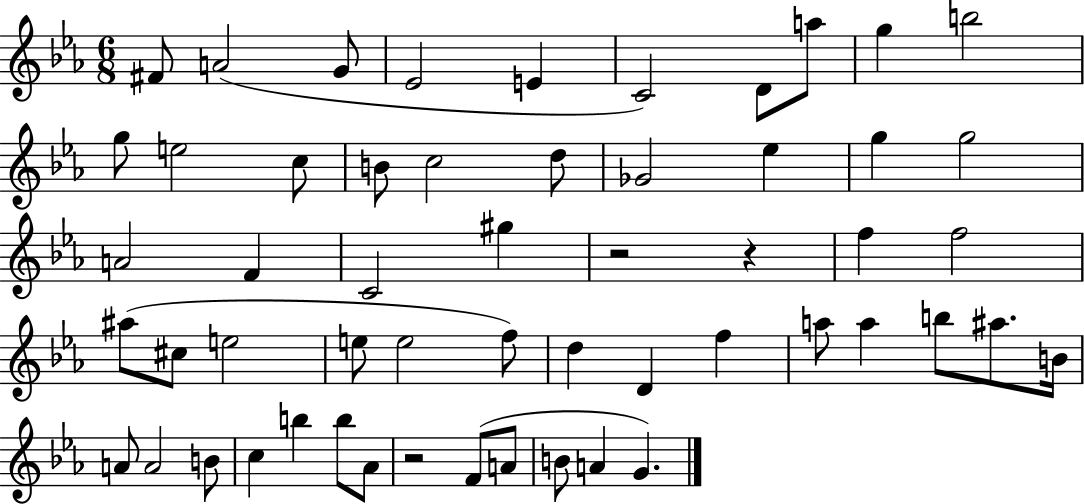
{
  \clef treble
  \numericTimeSignature
  \time 6/8
  \key ees \major
  fis'8 a'2( g'8 | ees'2 e'4 | c'2) d'8 a''8 | g''4 b''2 | \break g''8 e''2 c''8 | b'8 c''2 d''8 | ges'2 ees''4 | g''4 g''2 | \break a'2 f'4 | c'2 gis''4 | r2 r4 | f''4 f''2 | \break ais''8( cis''8 e''2 | e''8 e''2 f''8) | d''4 d'4 f''4 | a''8 a''4 b''8 ais''8. b'16 | \break a'8 a'2 b'8 | c''4 b''4 b''8 aes'8 | r2 f'8( a'8 | b'8 a'4 g'4.) | \break \bar "|."
}